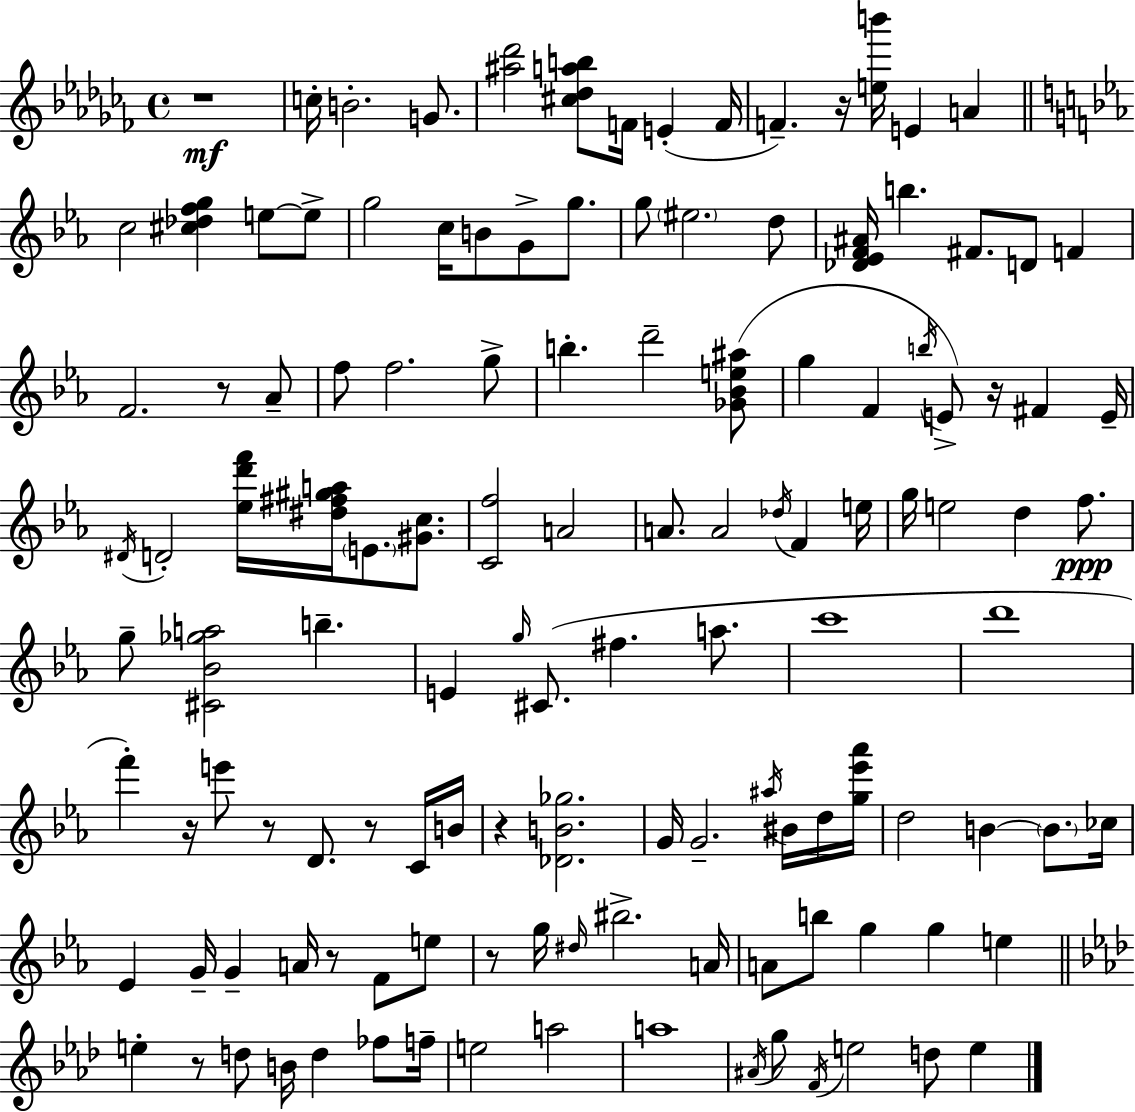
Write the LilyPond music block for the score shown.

{
  \clef treble
  \time 4/4
  \defaultTimeSignature
  \key aes \minor
  r1\mf | c''16-. b'2.-. g'8. | <ais'' des'''>2 <cis'' des'' a'' b''>8 f'16 e'4-.( f'16 | f'4.--) r16 <e'' b'''>16 e'4 a'4 | \break \bar "||" \break \key ees \major c''2 <cis'' des'' f'' g''>4 e''8~ e''8-> | g''2 c''16 b'8 g'8-> g''8. | g''8 \parenthesize eis''2. d''8 | <des' ees' f' ais'>16 b''4. fis'8. d'8 f'4 | \break f'2. r8 aes'8-- | f''8 f''2. g''8-> | b''4.-. d'''2-- <ges' bes' e'' ais''>8( | g''4 f'4 \acciaccatura { b''16 }) e'8-> r16 fis'4 e'16-- | \break \acciaccatura { dis'16 } d'2-. <ees'' d''' f'''>16 <dis'' fis'' gis'' a''>16 \parenthesize e'8. <gis' c''>8. | <c' f''>2 a'2 | a'8. a'2 \acciaccatura { des''16 } f'4 e''16 | g''16 e''2 d''4 f''8.\ppp | \break g''8-- <cis' bes' ges'' a''>2 b''4.-- | e'4 \grace { g''16 } cis'8.( fis''4. a''8. | c'''1 | d'''1 | \break f'''4-.) r16 e'''8 r8 d'8. r8 c'16 b'16 | r4 <des' b' ges''>2. | g'16 g'2.-- \acciaccatura { ais''16 } bis'16 d''16 <g'' ees''' aes'''>16 | d''2 b'4~ \parenthesize b'8. ces''16 | \break ees'4 g'16-- g'4-- a'16 r8 f'8 e''8 | r8 g''16 \grace { dis''16 } bis''2.-> a'16 | a'8 b''8 g''4 g''4 e''4 | \bar "||" \break \key f \minor e''4-. r8 d''8 b'16 d''4 fes''8 f''16-- | e''2 a''2 | a''1 | \acciaccatura { ais'16 } g''8 \acciaccatura { f'16 } e''2 d''8 e''4 | \break \bar "|."
}